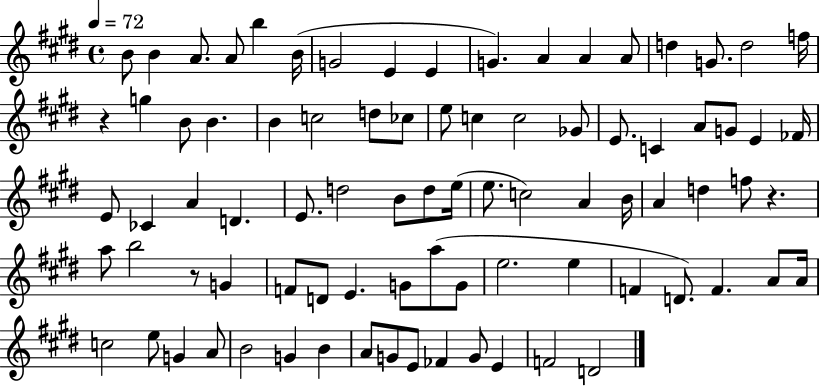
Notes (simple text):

B4/e B4/q A4/e. A4/e B5/q B4/s G4/h E4/q E4/q G4/q. A4/q A4/q A4/e D5/q G4/e. D5/h F5/s R/q G5/q B4/e B4/q. B4/q C5/h D5/e Cb5/e E5/e C5/q C5/h Gb4/e E4/e. C4/q A4/e G4/e E4/q Fb4/s E4/e Cb4/q A4/q D4/q. E4/e. D5/h B4/e D5/e E5/s E5/e. C5/h A4/q B4/s A4/q D5/q F5/e R/q. A5/e B5/h R/e G4/q F4/e D4/e E4/q. G4/e A5/e G4/e E5/h. E5/q F4/q D4/e. F4/q. A4/e A4/s C5/h E5/e G4/q A4/e B4/h G4/q B4/q A4/e G4/e E4/e Fb4/q G4/e E4/q F4/h D4/h